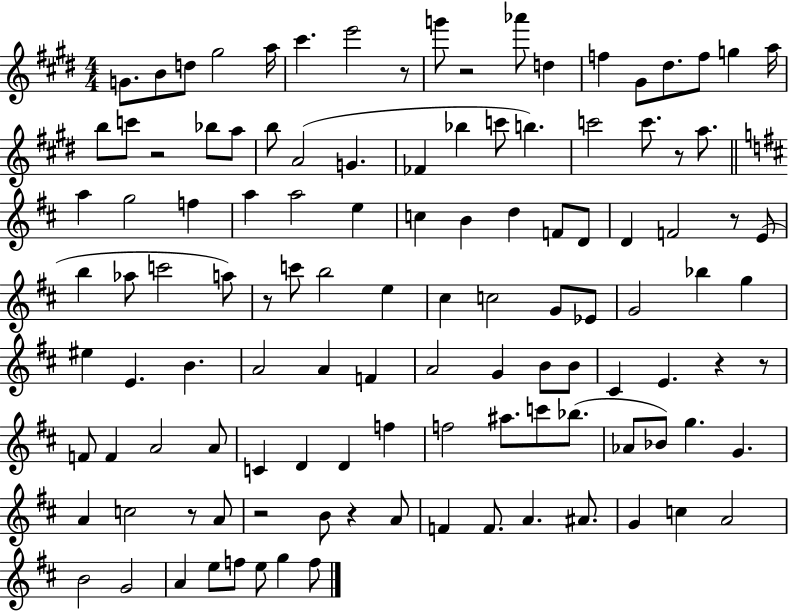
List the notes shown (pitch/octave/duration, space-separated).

G4/e. B4/e D5/e G#5/h A5/s C#6/q. E6/h R/e G6/e R/h Ab6/e D5/q F5/q G#4/e D#5/e. F5/e G5/q A5/s B5/e C6/e R/h Bb5/e A5/e B5/e A4/h G4/q. Fb4/q Bb5/q C6/e B5/q. C6/h C6/e. R/e A5/e. A5/q G5/h F5/q A5/q A5/h E5/q C5/q B4/q D5/q F4/e D4/e D4/q F4/h R/e E4/e B5/q Ab5/e C6/h A5/e R/e C6/e B5/h E5/q C#5/q C5/h G4/e Eb4/e G4/h Bb5/q G5/q E#5/q E4/q. B4/q. A4/h A4/q F4/q A4/h G4/q B4/e B4/e C#4/q E4/q. R/q R/e F4/e F4/q A4/h A4/e C4/q D4/q D4/q F5/q F5/h A#5/e. C6/e Bb5/e. Ab4/e Bb4/e G5/q. G4/q. A4/q C5/h R/e A4/e R/h B4/e R/q A4/e F4/q F4/e. A4/q. A#4/e. G4/q C5/q A4/h B4/h G4/h A4/q E5/e F5/e E5/e G5/q F5/e